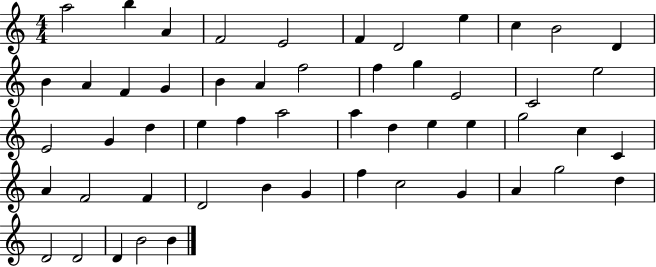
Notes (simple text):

A5/h B5/q A4/q F4/h E4/h F4/q D4/h E5/q C5/q B4/h D4/q B4/q A4/q F4/q G4/q B4/q A4/q F5/h F5/q G5/q E4/h C4/h E5/h E4/h G4/q D5/q E5/q F5/q A5/h A5/q D5/q E5/q E5/q G5/h C5/q C4/q A4/q F4/h F4/q D4/h B4/q G4/q F5/q C5/h G4/q A4/q G5/h D5/q D4/h D4/h D4/q B4/h B4/q